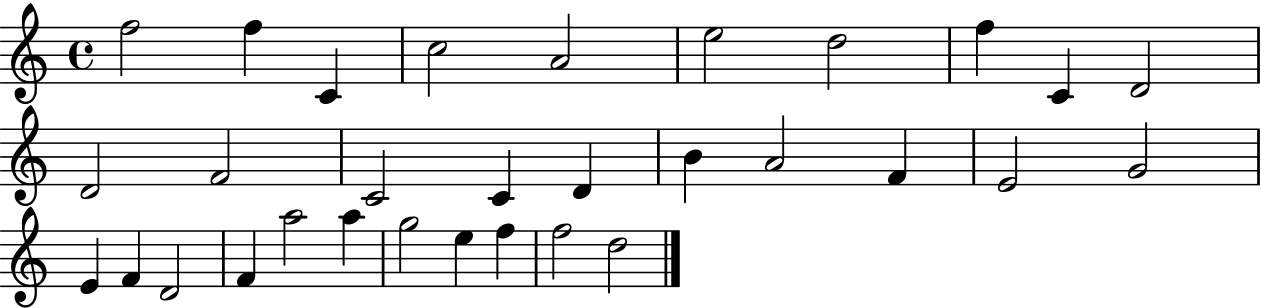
F5/h F5/q C4/q C5/h A4/h E5/h D5/h F5/q C4/q D4/h D4/h F4/h C4/h C4/q D4/q B4/q A4/h F4/q E4/h G4/h E4/q F4/q D4/h F4/q A5/h A5/q G5/h E5/q F5/q F5/h D5/h